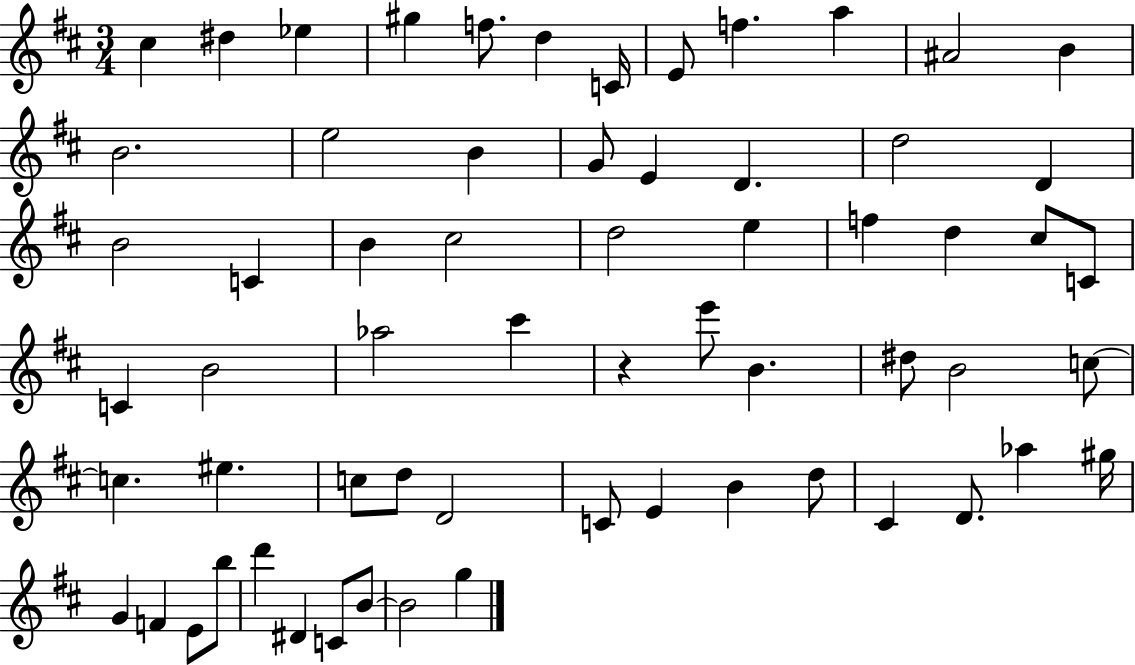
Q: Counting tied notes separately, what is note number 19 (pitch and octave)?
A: D5